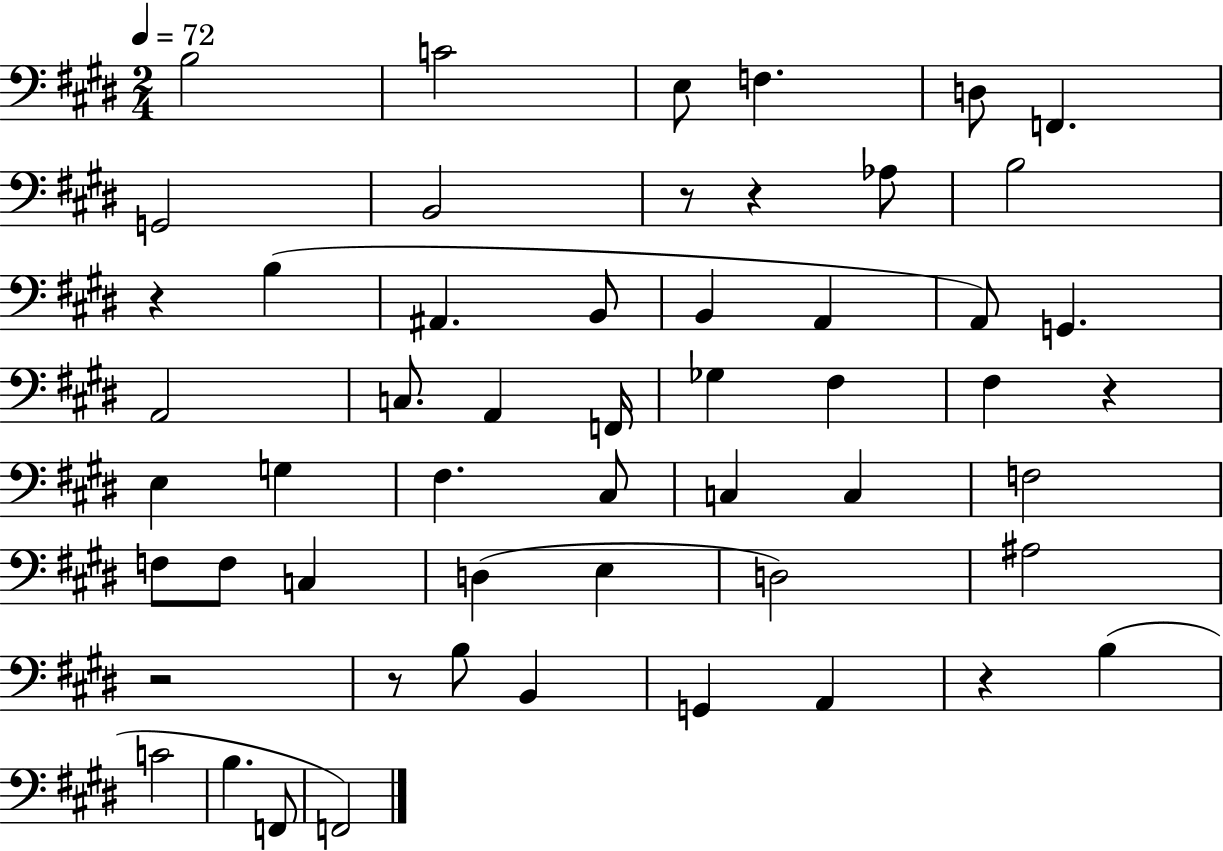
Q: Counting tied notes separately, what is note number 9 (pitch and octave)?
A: Ab3